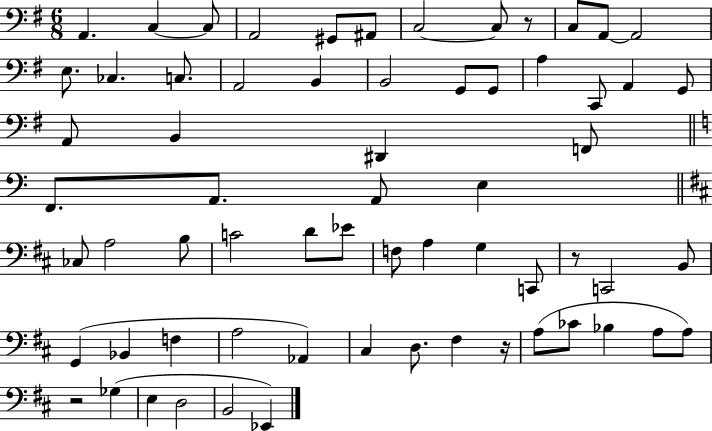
A2/q. C3/q C3/e A2/h G#2/e A#2/e C3/h C3/e R/e C3/e A2/e A2/h E3/e. Cb3/q. C3/e. A2/h B2/q B2/h G2/e G2/e A3/q C2/e A2/q G2/e A2/e B2/q D#2/q F2/e F2/e. A2/e. A2/e E3/q Cb3/e A3/h B3/e C4/h D4/e Eb4/e F3/e A3/q G3/q C2/e R/e C2/h B2/e G2/q Bb2/q F3/q A3/h Ab2/q C#3/q D3/e. F#3/q R/s A3/e Cb4/e Bb3/q A3/e A3/e R/h Gb3/q E3/q D3/h B2/h Eb2/q